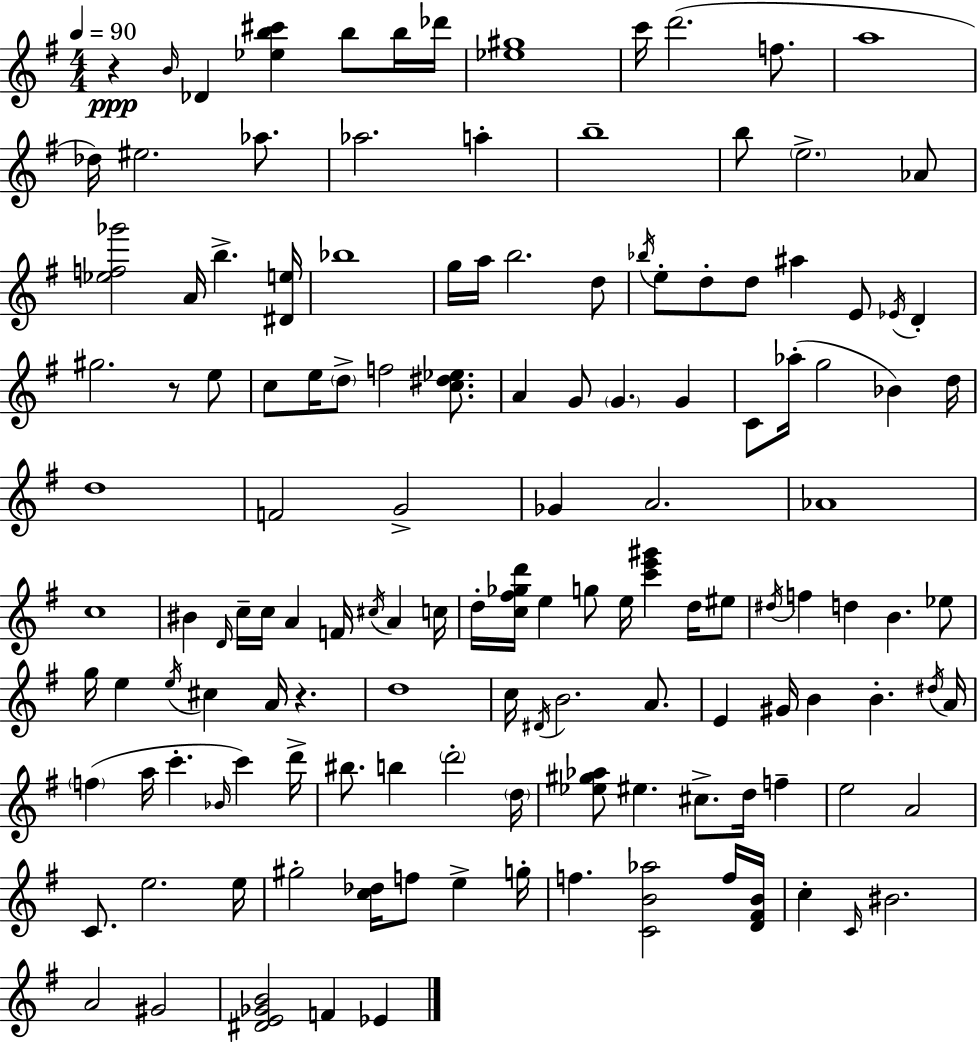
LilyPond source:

{
  \clef treble
  \numericTimeSignature
  \time 4/4
  \key g \major
  \tempo 4 = 90
  r4\ppp \grace { b'16 } des'4 <ees'' b'' cis'''>4 b''8 b''16 des'''16 | <ees'' gis''>1 | c'''16 d'''2.( f''8. | a''1 | \break des''16) eis''2. aes''8. | aes''2. a''4-. | b''1-- | b''8 \parenthesize e''2.-> aes'8 | \break <ees'' f'' ges'''>2 a'16 b''4.-> <dis' e''>16 | bes''1 | g''16 a''16 b''2. d''8 | \acciaccatura { bes''16 } e''8-. d''8-. d''8 ais''4 e'8 \acciaccatura { ees'16 } d'4-. | \break gis''2. r8 e''8 | c''8 e''16 \parenthesize d''8-> f''2 <c'' dis'' ees''>8. | a'4 g'8 \parenthesize g'4. g'4 | c'8 aes''16-.( g''2 bes'4) d''16 | \break d''1 | f'2 g'2-> | ges'4 a'2. | aes'1 | \break c''1 | bis'4 \grace { d'16 } c''16-- c''16 a'4 f'16 \acciaccatura { cis''16 } a'4 c''16 | d''16-. <c'' fis'' ges'' d'''>16 e''4 g''8 e''16 <c''' e''' gis'''>4 d''16 eis''8 | \acciaccatura { dis''16 } f''4 d''4 b'4. ees''8 | \break g''16 e''4 \acciaccatura { e''16 } cis''4 a'16 r4. | d''1 | c''16 \acciaccatura { dis'16 } b'2. a'8. | e'4 gis'16 b'4 b'4.-. \acciaccatura { dis''16 } a'16 | \break \parenthesize f''4( a''16 c'''4.-. \grace { bes'16 }) c'''4 d'''16-> | bis''8. b''4 \parenthesize d'''2-. \parenthesize d''16 | <ees'' gis'' aes''>8 eis''4. cis''8.-> d''16 f''4-- | e''2 a'2 | \break c'8. e''2. e''16 | gis''2-. <c'' des''>16 f''8 e''4-> g''16-. | f''4. <c' b' aes''>2 f''16 <d' fis' b'>16 | c''4-. \grace { c'16 } bis'2. | \break a'2 gis'2 | <dis' e' ges' b'>2 f'4 ees'4 | \bar "|."
}